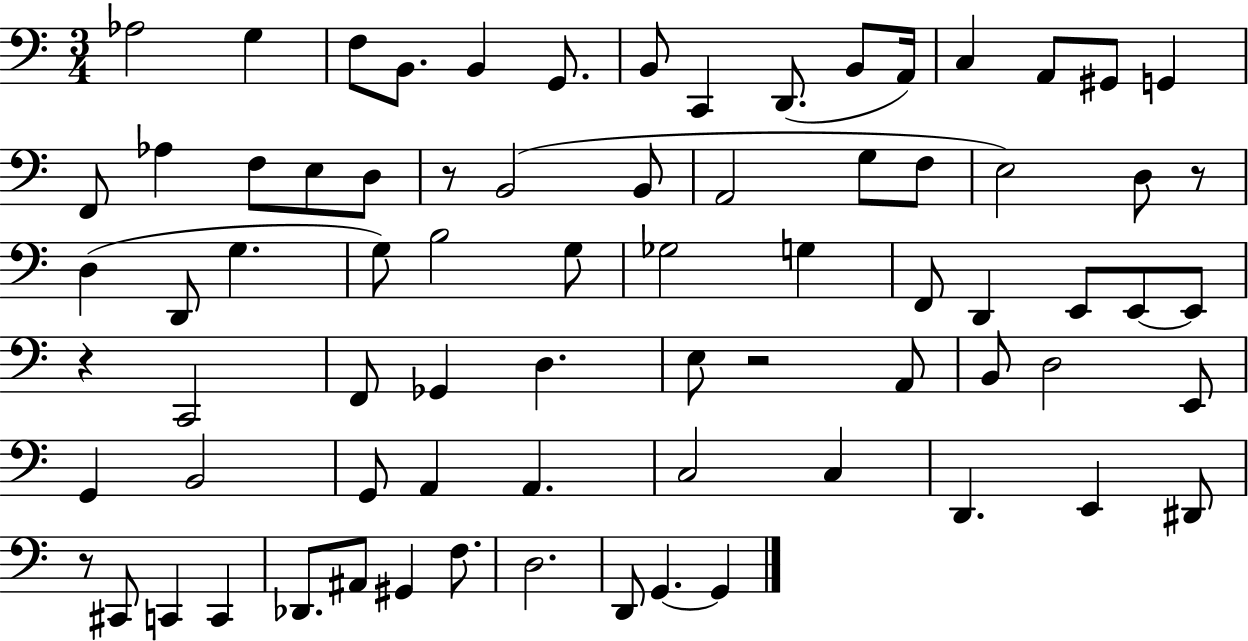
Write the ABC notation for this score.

X:1
T:
M:3/4
L:1/8
K:C clef=bass
_A,4 G,2 | F, B,,3/2 B,,2 G,,3/2 | B,, C,,2 (D,,3/2 B,, A,,/2) | C,2 A,, ^G,, =G,,2 |
F,, _A,2 F, E, D, | z (B,,4 B,, | A,,4 G, F, | E,4) D, z |
(D,2 D,, G,3 | G,) B,4 G, | _G,4 =G,2 | F,, D,,2 E,, E,,- E,, |
z2 C,,4 | F,, _G,,2 D,3 | E, z4 A,, | B,, D,4 E,, |
G,,2 B,,4 | G,, A,,2 A,,3 | C,4 C,2 | D,,3 E,,2 ^D,, |
z ^C,, =C,,2 =C,,2 | _D,,3/2 ^A,, ^G,,2 F,3/2 | D,6 | D,, G,,3- G,,2 |]